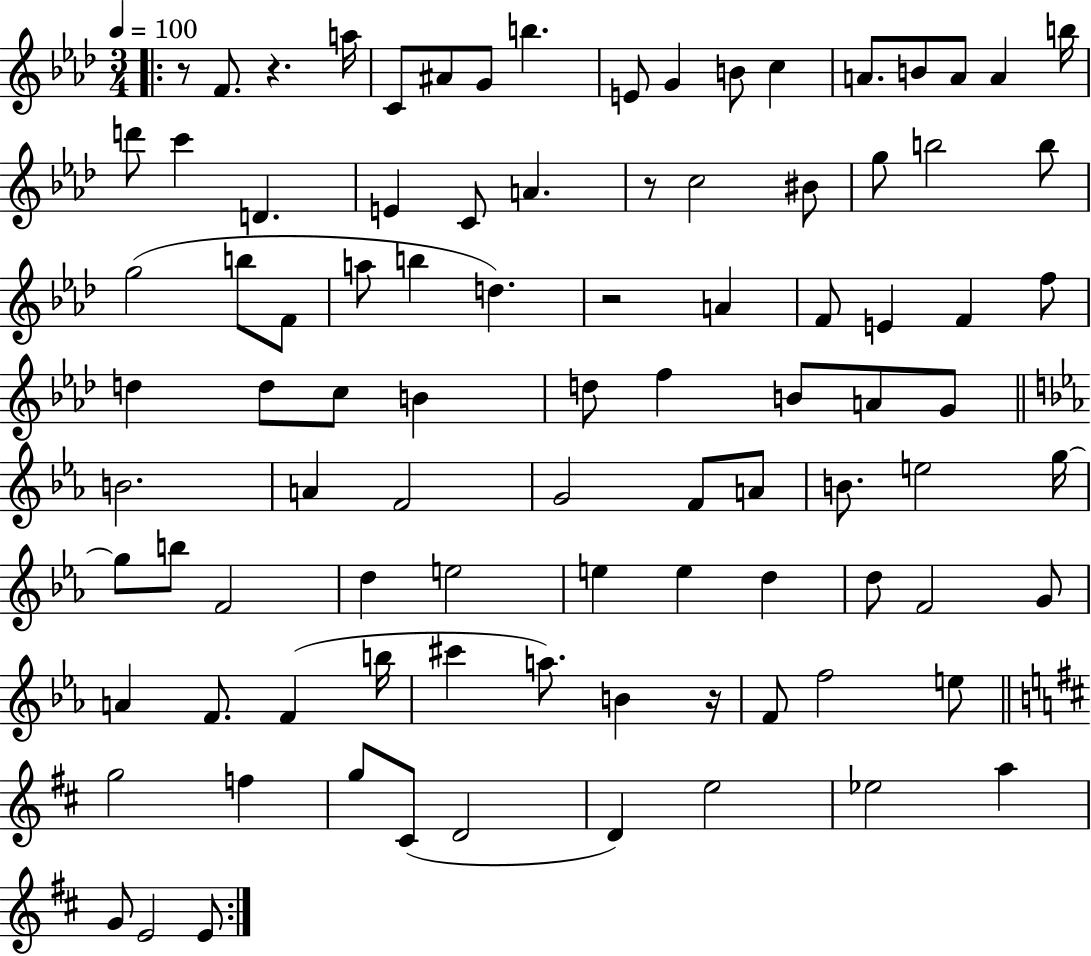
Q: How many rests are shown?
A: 5